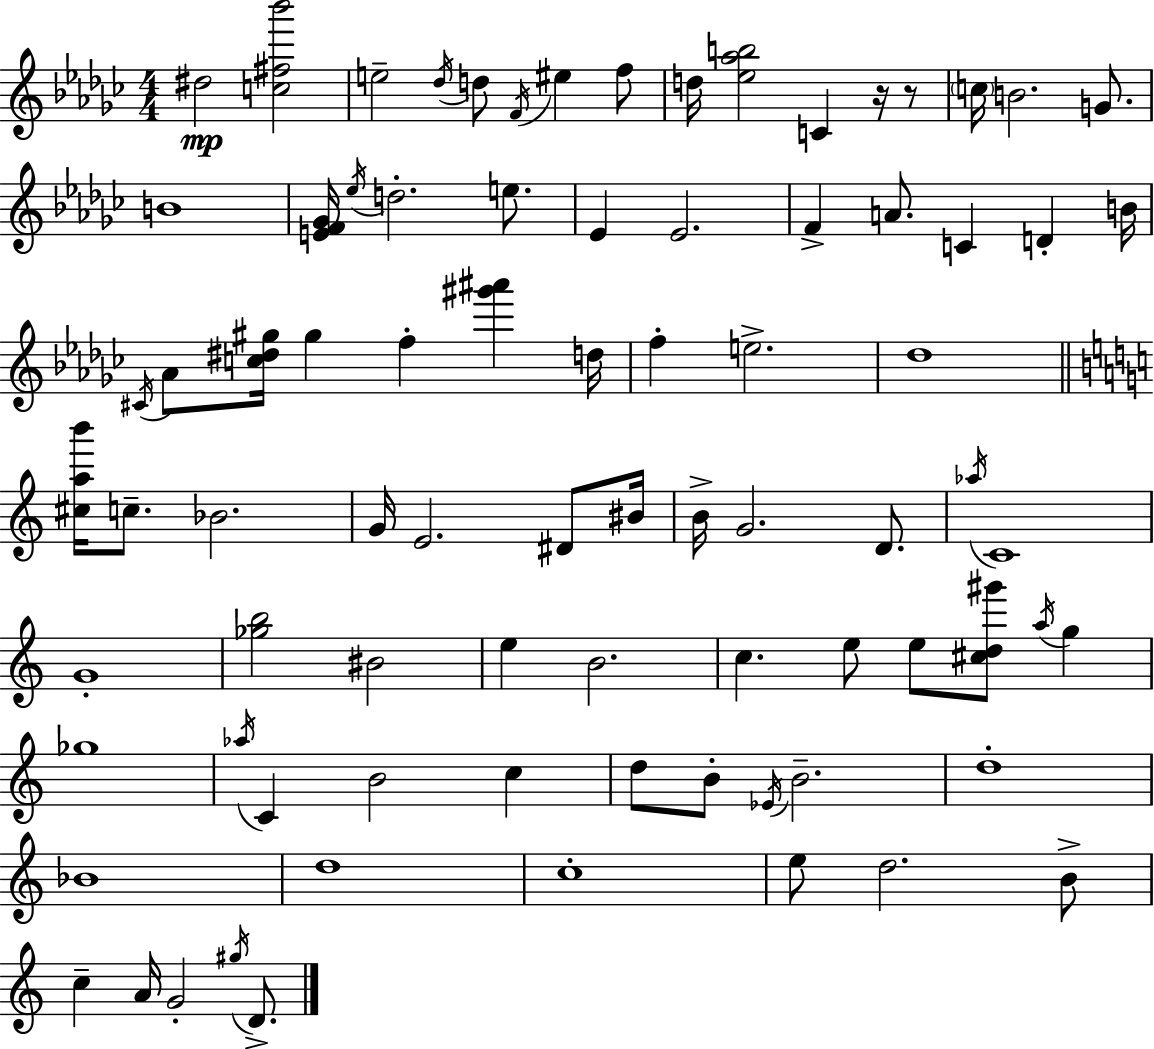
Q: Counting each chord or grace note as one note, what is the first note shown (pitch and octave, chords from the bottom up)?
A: D#5